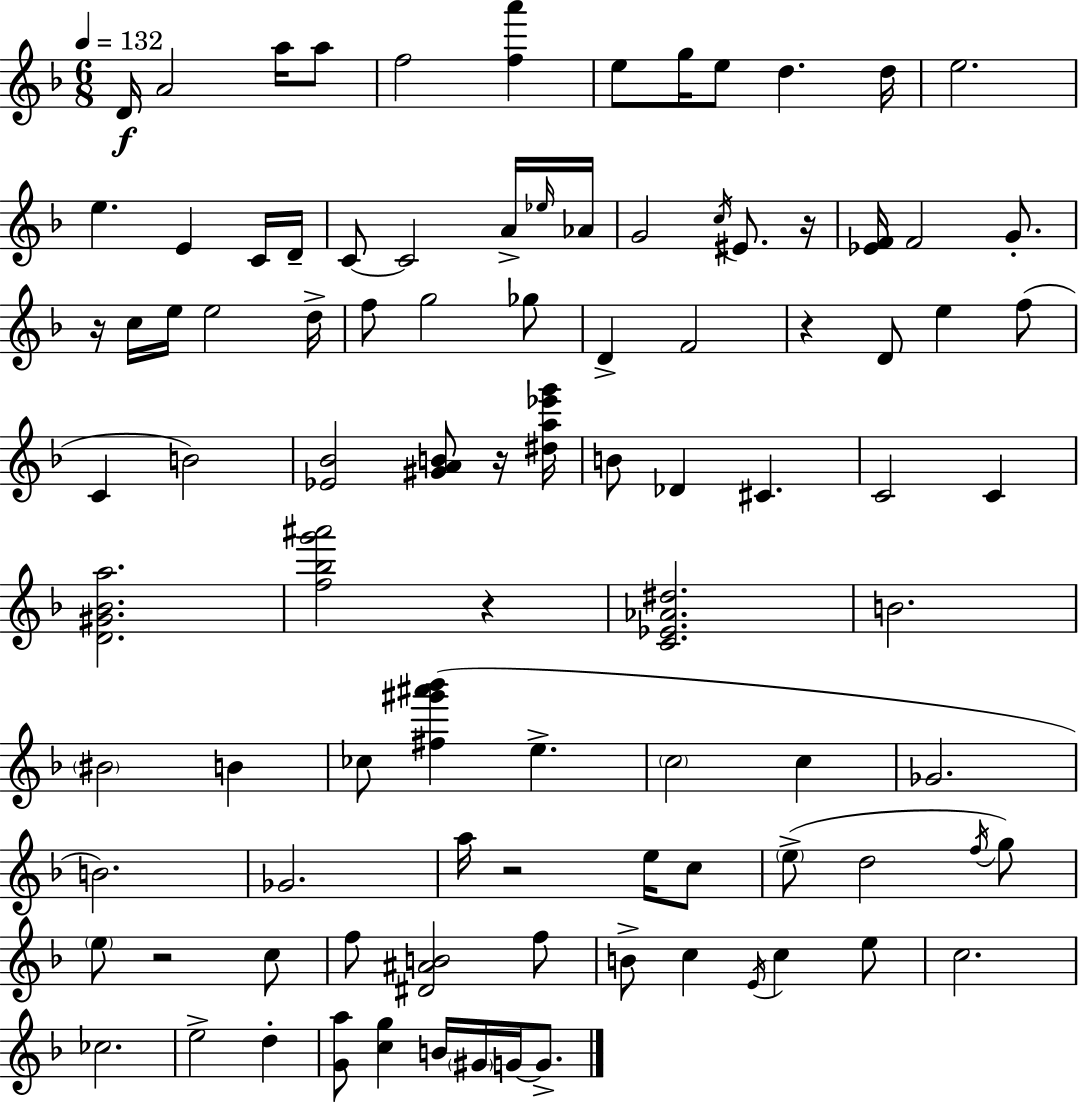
X:1
T:
M:6/8
L:1/8
Q:1/4=132
K:Dm
!f!D/2 A4 a/2 a | f4 [fa']2 | e g/2 e d3 d/2 | e6 |
e3 E2 C/2 !tenuto!D/2 | C- C4 !accent!A/2 {_e/2} _A/2 | G4 {/c/2} ^E3/2 z/2 | [_EF]/2 F4 .G3/2 |
z/2 c/2 e/2 e4 !accent!d/2 | f g4 _g | !accent!D2 F4 | z2 D e2 (f |
C2 =B4) | [_EB]4 [^GA=B] z/2 [^da_e'=g']/2 | =B _D2 ^C3 | C4 C2 |
[D^GBa]6 | [fbg'^a']4 z2 | [C_E_A^d]6 | =B6 |
^B4 =B2 | _c ([^f^g'^a'b']2 !accent!e3 | c4 c2 | _G6 |
=B6) | _G6 | a/2 z4 e/2 c | (!accent!e d4 {/f/2} g) |
e z4 c | f [^D^A=B]4 f | !accent!=B c2 {/E/2} c2 e | c6 |
_c6 | !accent!e4 .d2 | [Ga] [cg]2 =B/2 ^G/2 =G/2- !accent!=G3/2 |]